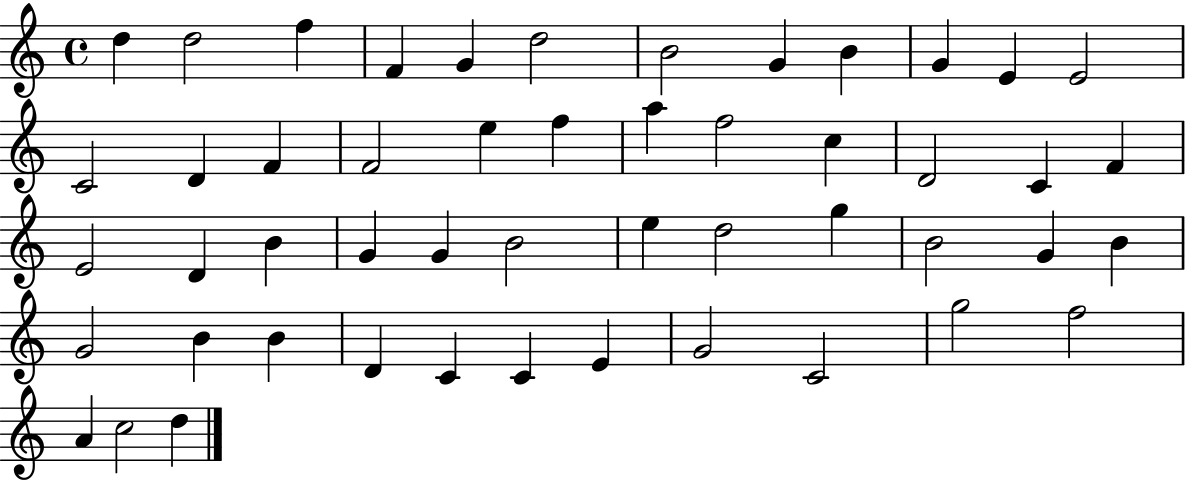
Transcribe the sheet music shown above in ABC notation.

X:1
T:
M:C
L:1/8
K:C
d2 d4 f2 | F2 G2 d4 | B4 G2 B2 | G2 E2 E4 |
C4 D2 F2 | F4 e2 f2 | a2 f4 c2 | D4 C2 F2 |
E4 D2 B2 | G2 G2 B4 | e2 d4 g2 | B4 G2 B2 |
G4 B2 B2 | D2 C2 C2 E2 | G4 C4 | g4 f4 |
A2 c4 d2 |]